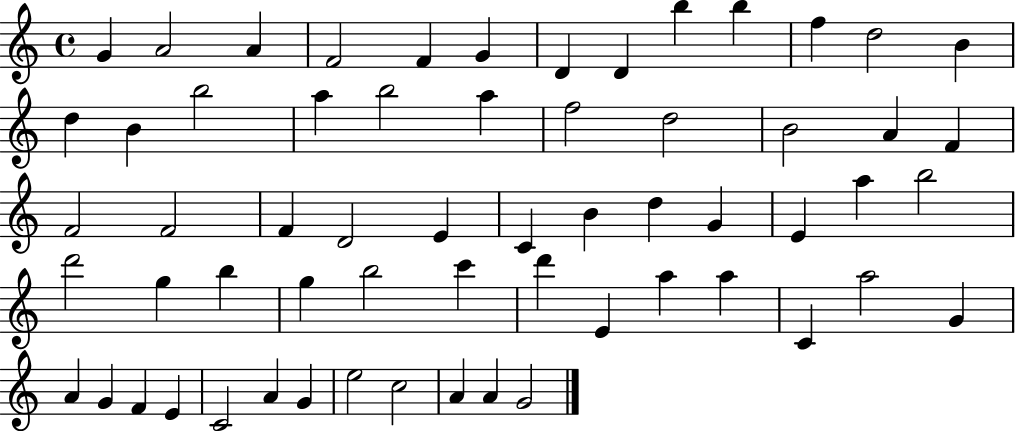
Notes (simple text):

G4/q A4/h A4/q F4/h F4/q G4/q D4/q D4/q B5/q B5/q F5/q D5/h B4/q D5/q B4/q B5/h A5/q B5/h A5/q F5/h D5/h B4/h A4/q F4/q F4/h F4/h F4/q D4/h E4/q C4/q B4/q D5/q G4/q E4/q A5/q B5/h D6/h G5/q B5/q G5/q B5/h C6/q D6/q E4/q A5/q A5/q C4/q A5/h G4/q A4/q G4/q F4/q E4/q C4/h A4/q G4/q E5/h C5/h A4/q A4/q G4/h